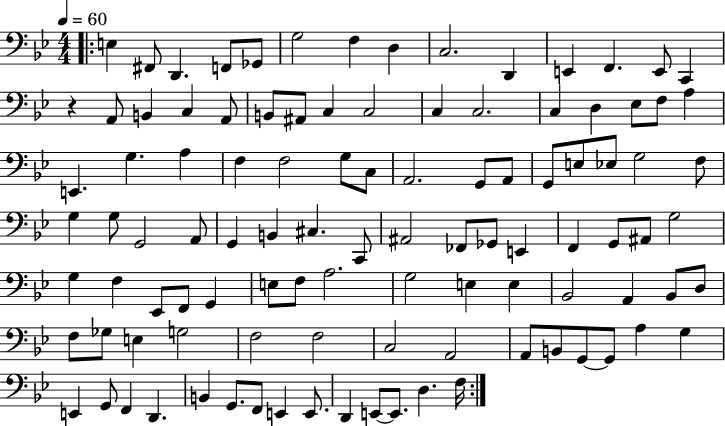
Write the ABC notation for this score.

X:1
T:
M:4/4
L:1/8
Q:1/4=60
K:Bb clef=bass
|: =E,2 ^F,, D,,3 =F,, _G,, | G,4 F,2 D,2 | C,6 D,,2 | =E,,2 F,,3 =E,, C,,2 |
z2 A,, =B,,2 C,2 A,, | =B,, ^A,, C,2 C,4 | C,2 C,6 | C,2 D,2 E, F, A,2 |
=E,,3 G,3 A,2 | F,2 F,4 G, C, | A,,6 G,, A,, | G,, =E, _E, G,4 F, |
G,2 G, G,,4 A,, | G,,2 =B,,2 ^C,3 =C,, | ^A,,4 _F,, _G,, =E,,2 | F,,2 G,, ^A,, G,4 |
G,2 F,2 E,, F,, G,,2 | =E, F, A,6 | G,4 =E,2 =E,2 | B,,4 A,,2 B,, D, |
F, _G, =E,2 =G,4 | F,4 F,4 | C,4 A,,4 | A,, =B,, G,,- G,, A,2 G,2 |
=E,,2 G,, F,,2 D,,3 | =B,,2 G,,3/2 F,, =E,,2 =E,,3/2 | D,,2 =E,,- =E,,3/2 D,3 F,/2 :|